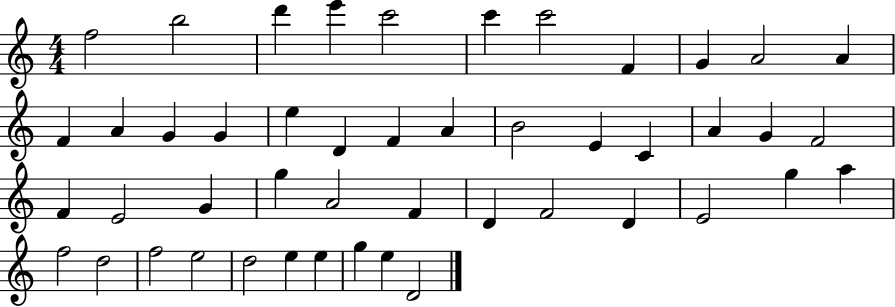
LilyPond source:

{
  \clef treble
  \numericTimeSignature
  \time 4/4
  \key c \major
  f''2 b''2 | d'''4 e'''4 c'''2 | c'''4 c'''2 f'4 | g'4 a'2 a'4 | \break f'4 a'4 g'4 g'4 | e''4 d'4 f'4 a'4 | b'2 e'4 c'4 | a'4 g'4 f'2 | \break f'4 e'2 g'4 | g''4 a'2 f'4 | d'4 f'2 d'4 | e'2 g''4 a''4 | \break f''2 d''2 | f''2 e''2 | d''2 e''4 e''4 | g''4 e''4 d'2 | \break \bar "|."
}